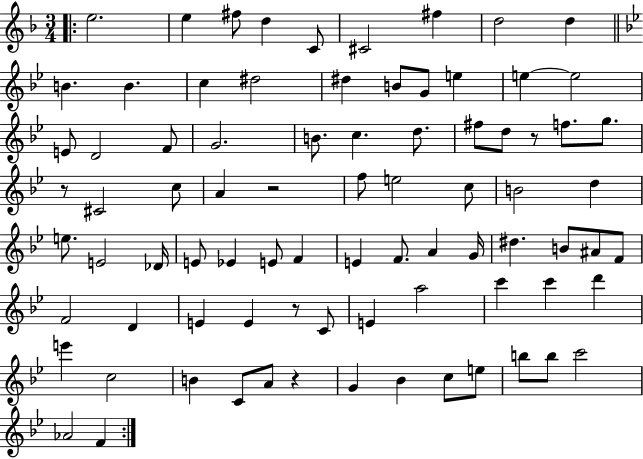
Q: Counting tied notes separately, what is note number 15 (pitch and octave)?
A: B4